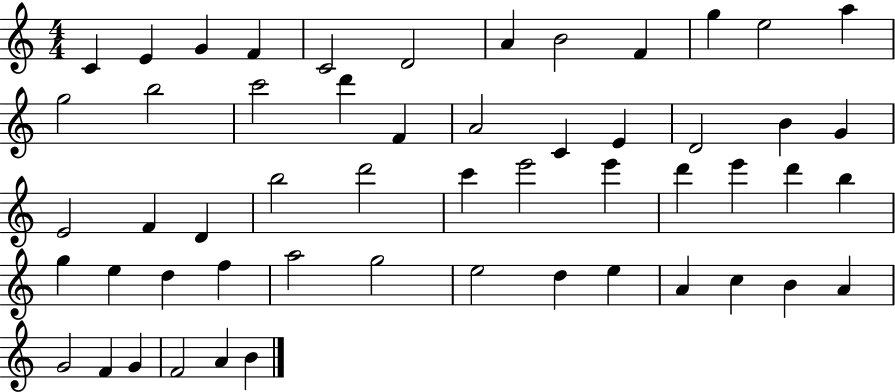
C4/q E4/q G4/q F4/q C4/h D4/h A4/q B4/h F4/q G5/q E5/h A5/q G5/h B5/h C6/h D6/q F4/q A4/h C4/q E4/q D4/h B4/q G4/q E4/h F4/q D4/q B5/h D6/h C6/q E6/h E6/q D6/q E6/q D6/q B5/q G5/q E5/q D5/q F5/q A5/h G5/h E5/h D5/q E5/q A4/q C5/q B4/q A4/q G4/h F4/q G4/q F4/h A4/q B4/q